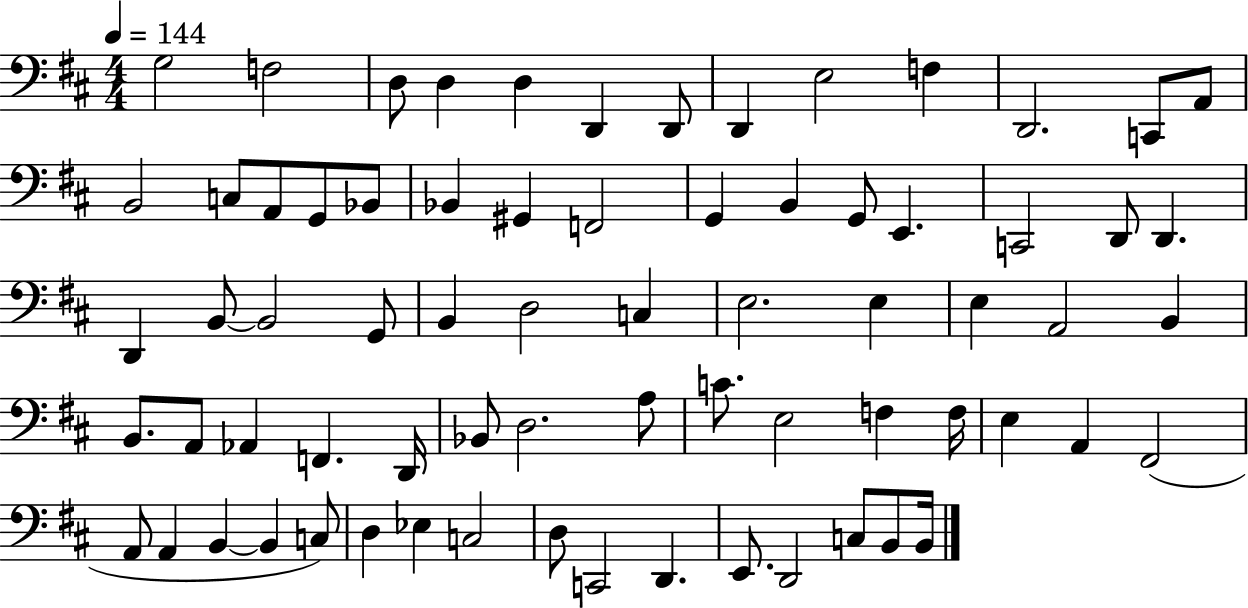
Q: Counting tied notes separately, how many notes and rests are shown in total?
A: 71